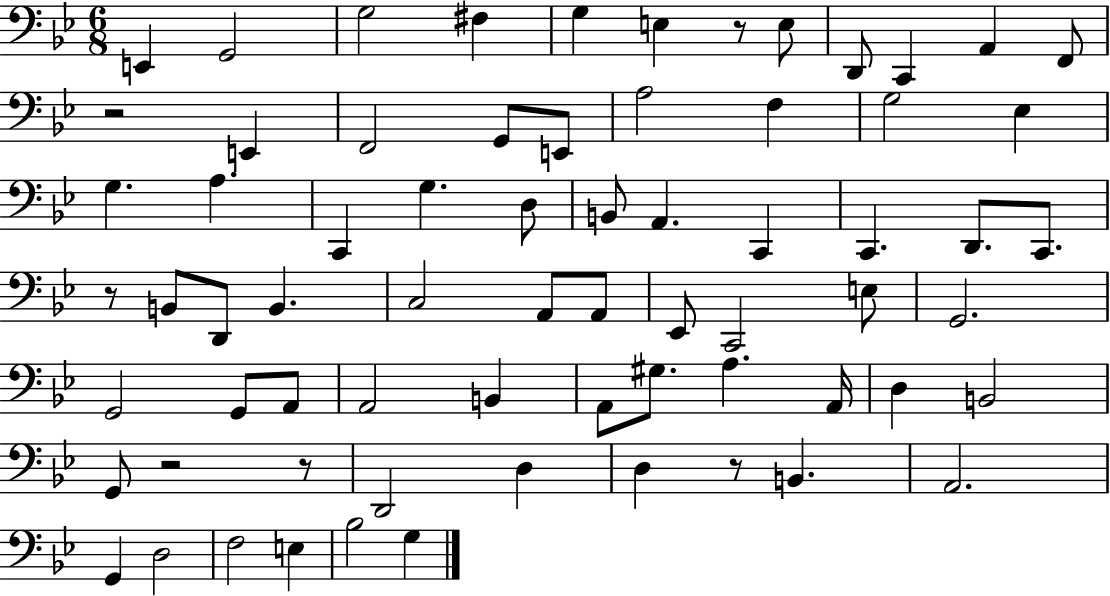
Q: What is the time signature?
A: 6/8